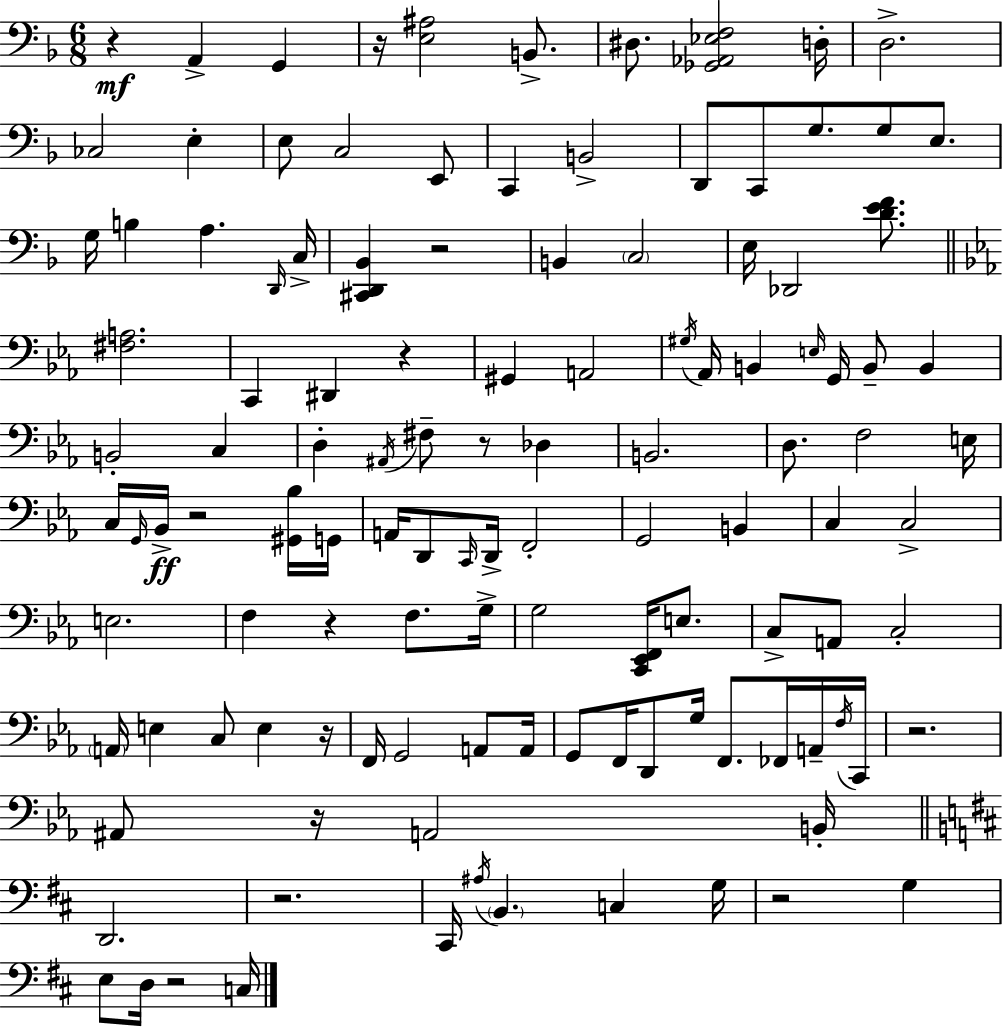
{
  \clef bass
  \numericTimeSignature
  \time 6/8
  \key d \minor
  r4\mf a,4-> g,4 | r16 <e ais>2 b,8.-> | dis8. <ges, aes, ees f>2 d16-. | d2.-> | \break ces2 e4-. | e8 c2 e,8 | c,4 b,2-> | d,8 c,8 g8. g8 e8. | \break g16 b4 a4. \grace { d,16 } c16-> | <cis, d, bes,>4 r2 | b,4 \parenthesize c2 | e16 des,2 <d' e' f'>8. | \break \bar "||" \break \key ees \major <fis a>2. | c,4 dis,4 r4 | gis,4 a,2 | \acciaccatura { gis16 } aes,16 b,4 \grace { e16 } g,16 b,8-- b,4 | \break b,2-. c4 | d4-. \acciaccatura { ais,16 } fis8-- r8 des4 | b,2. | d8. f2 e16 | \break c16 \grace { g,16 } bes,16->\ff r2 <gis, bes>16 g,16 | a,16 d,8 \grace { c,16 } d,16-> f,2-. | g,2 b,4 | c4 c2-> | \break e2. | f4 r4 f8. g16-> | g2 <c, ees, f,>16 e8. | c8-> a,8 c2-. | \break \parenthesize a,16 e4 c8 e4 r16 | f,16 g,2 a,8 a,16 | g,8 f,16 d,8 g16 f,8. fes,16 a,16-- \acciaccatura { f16 } c,16 | r2. | \break ais,8 r16 a,2 b,16-. | \bar "||" \break \key b \minor d,2. | r2. | cis,16 \acciaccatura { ais16 } \parenthesize b,4. c4 g16 | r2 g4 | \break e8 d16 r2 c16 | \bar "|."
}